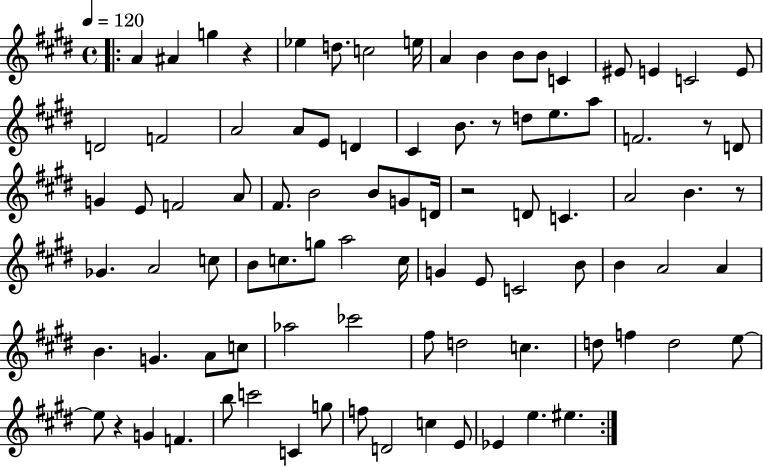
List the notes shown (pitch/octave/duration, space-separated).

A4/q A#4/q G5/q R/q Eb5/q D5/e. C5/h E5/s A4/q B4/q B4/e B4/e C4/q E#4/e E4/q C4/h E4/e D4/h F4/h A4/h A4/e E4/e D4/q C#4/q B4/e. R/e D5/e E5/e. A5/e F4/h. R/e D4/e G4/q E4/e F4/h A4/e F#4/e. B4/h B4/e G4/e D4/s R/h D4/e C4/q. A4/h B4/q. R/e Gb4/q. A4/h C5/e B4/e C5/e. G5/e A5/h C5/s G4/q E4/e C4/h B4/e B4/q A4/h A4/q B4/q. G4/q. A4/e C5/e Ab5/h Cb6/h F#5/e D5/h C5/q. D5/e F5/q D5/h E5/e E5/e R/q G4/q F4/q. B5/e C6/h C4/q G5/e F5/e D4/h C5/q E4/e Eb4/q E5/q. E#5/q.